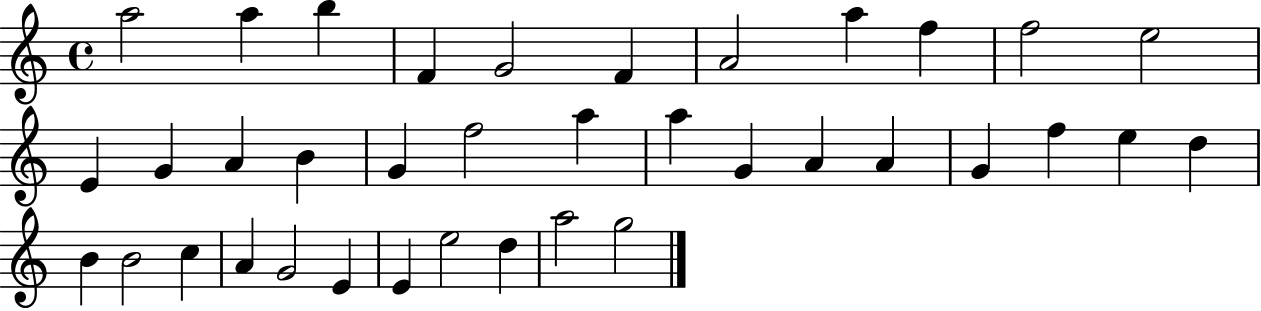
{
  \clef treble
  \time 4/4
  \defaultTimeSignature
  \key c \major
  a''2 a''4 b''4 | f'4 g'2 f'4 | a'2 a''4 f''4 | f''2 e''2 | \break e'4 g'4 a'4 b'4 | g'4 f''2 a''4 | a''4 g'4 a'4 a'4 | g'4 f''4 e''4 d''4 | \break b'4 b'2 c''4 | a'4 g'2 e'4 | e'4 e''2 d''4 | a''2 g''2 | \break \bar "|."
}